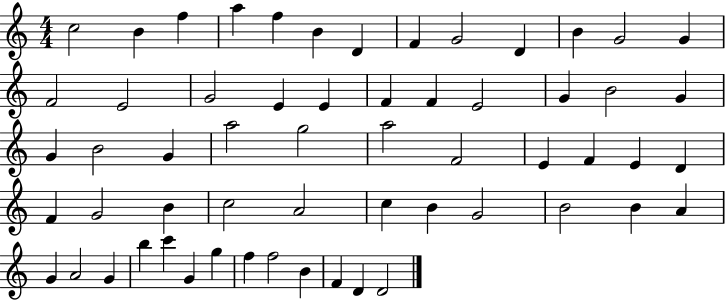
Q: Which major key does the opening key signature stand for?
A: C major